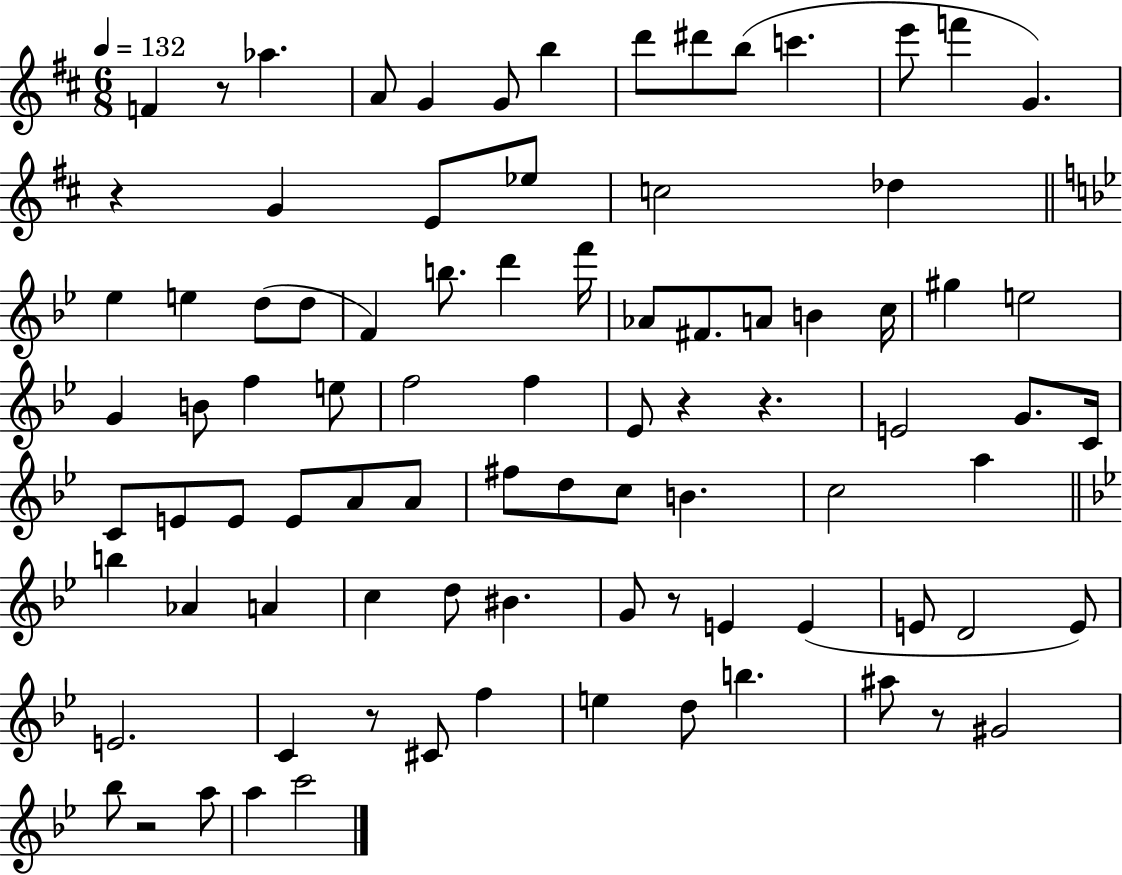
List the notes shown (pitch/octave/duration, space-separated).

F4/q R/e Ab5/q. A4/e G4/q G4/e B5/q D6/e D#6/e B5/e C6/q. E6/e F6/q G4/q. R/q G4/q E4/e Eb5/e C5/h Db5/q Eb5/q E5/q D5/e D5/e F4/q B5/e. D6/q F6/s Ab4/e F#4/e. A4/e B4/q C5/s G#5/q E5/h G4/q B4/e F5/q E5/e F5/h F5/q Eb4/e R/q R/q. E4/h G4/e. C4/s C4/e E4/e E4/e E4/e A4/e A4/e F#5/e D5/e C5/e B4/q. C5/h A5/q B5/q Ab4/q A4/q C5/q D5/e B#4/q. G4/e R/e E4/q E4/q E4/e D4/h E4/e E4/h. C4/q R/e C#4/e F5/q E5/q D5/e B5/q. A#5/e R/e G#4/h Bb5/e R/h A5/e A5/q C6/h